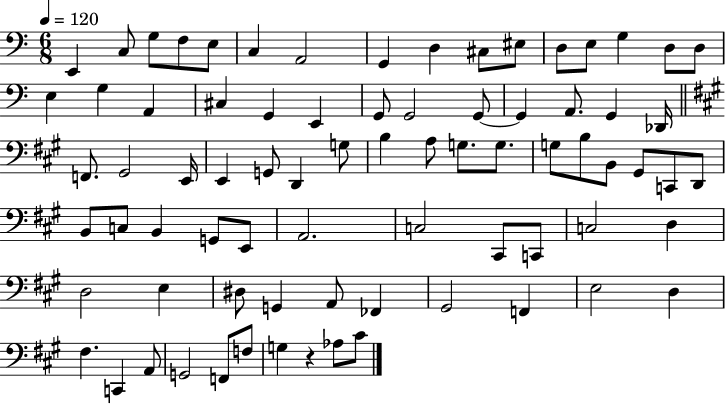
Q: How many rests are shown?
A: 1